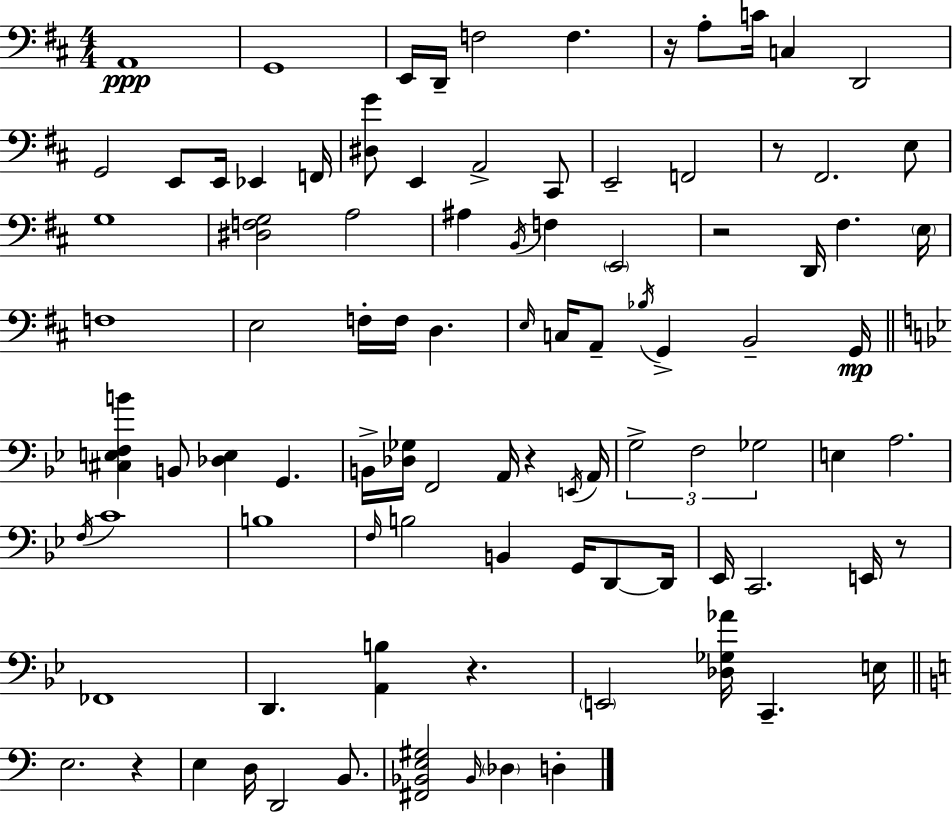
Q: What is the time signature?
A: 4/4